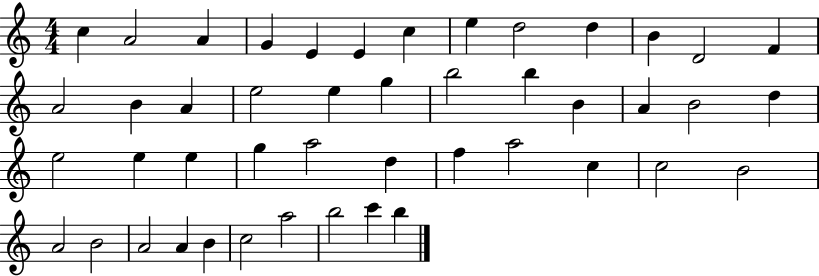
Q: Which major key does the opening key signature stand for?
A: C major